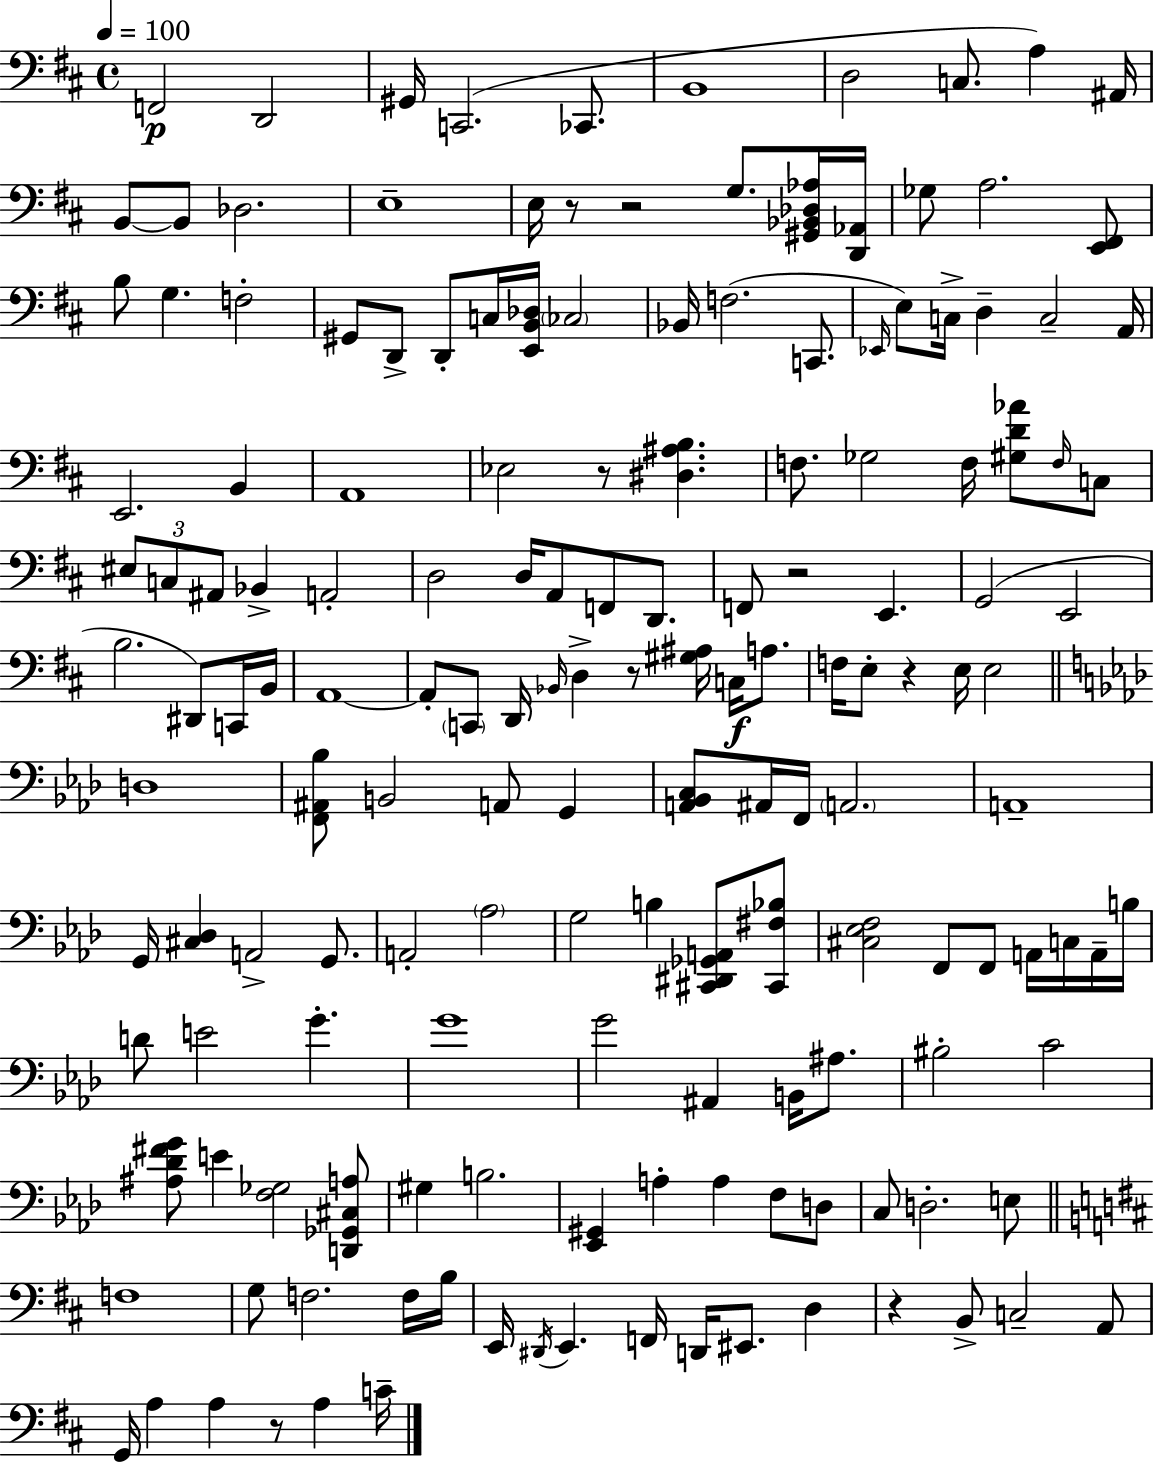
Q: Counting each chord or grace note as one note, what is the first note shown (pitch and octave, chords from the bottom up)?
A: F2